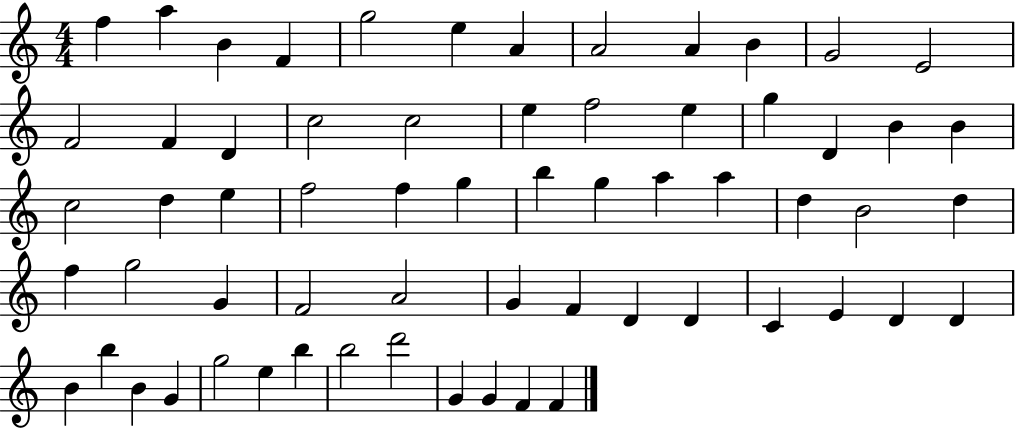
{
  \clef treble
  \numericTimeSignature
  \time 4/4
  \key c \major
  f''4 a''4 b'4 f'4 | g''2 e''4 a'4 | a'2 a'4 b'4 | g'2 e'2 | \break f'2 f'4 d'4 | c''2 c''2 | e''4 f''2 e''4 | g''4 d'4 b'4 b'4 | \break c''2 d''4 e''4 | f''2 f''4 g''4 | b''4 g''4 a''4 a''4 | d''4 b'2 d''4 | \break f''4 g''2 g'4 | f'2 a'2 | g'4 f'4 d'4 d'4 | c'4 e'4 d'4 d'4 | \break b'4 b''4 b'4 g'4 | g''2 e''4 b''4 | b''2 d'''2 | g'4 g'4 f'4 f'4 | \break \bar "|."
}